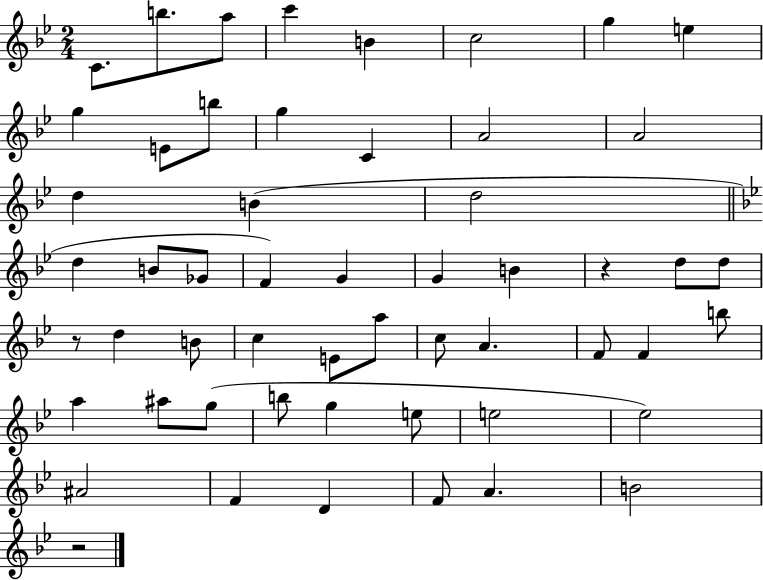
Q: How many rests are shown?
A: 3